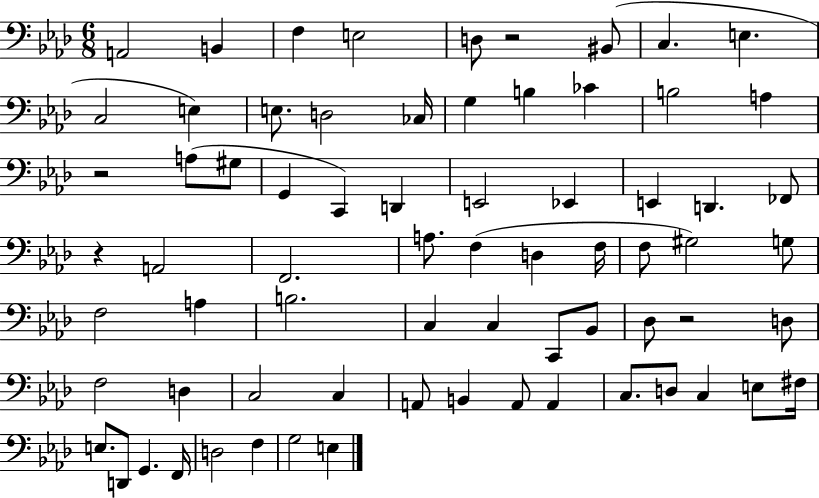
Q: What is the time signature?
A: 6/8